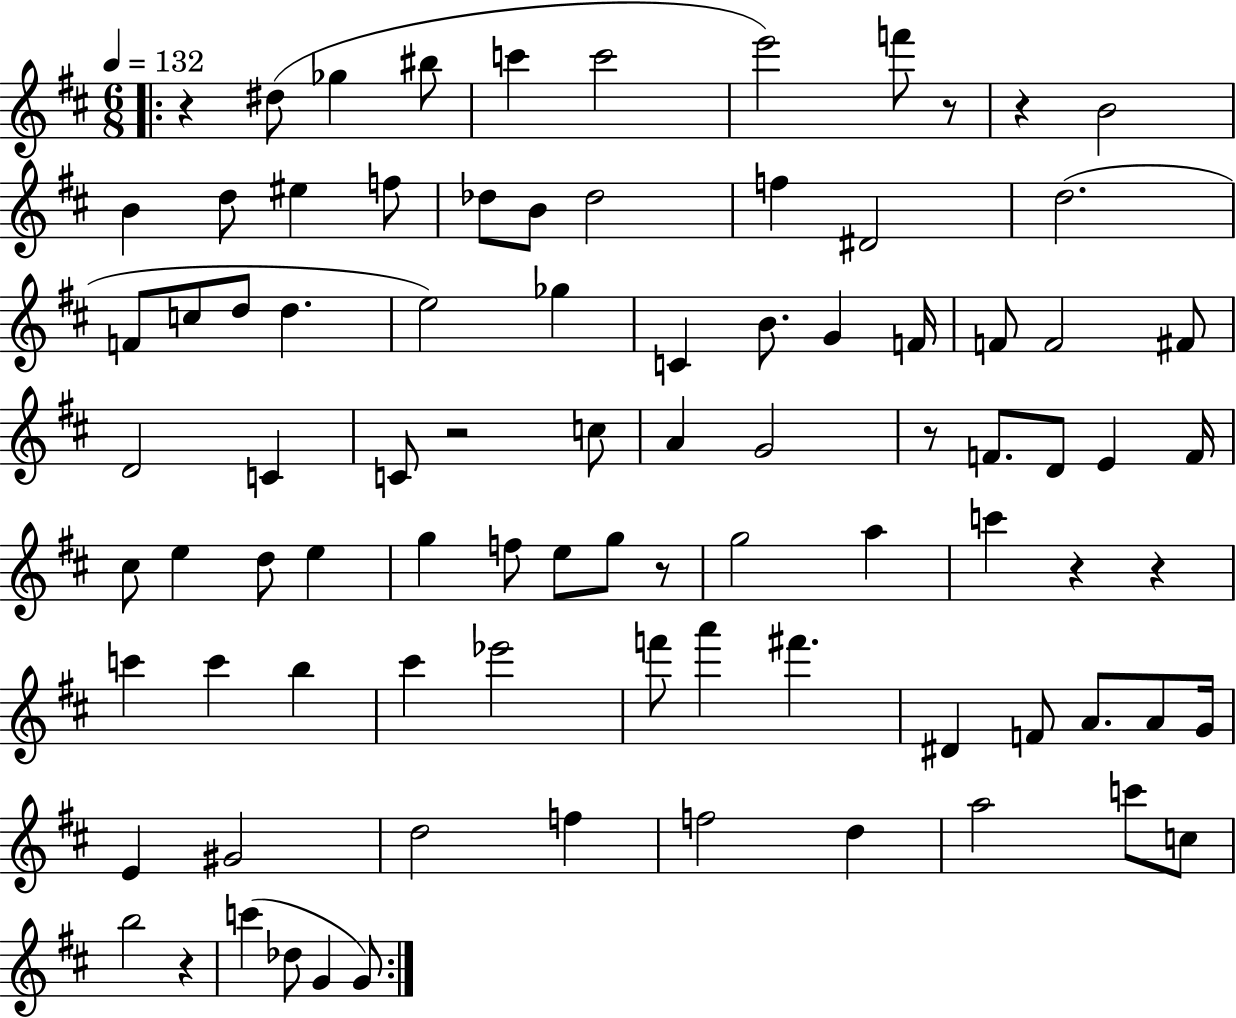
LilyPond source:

{
  \clef treble
  \numericTimeSignature
  \time 6/8
  \key d \major
  \tempo 4 = 132
  \repeat volta 2 { \bar ".|:" r4 dis''8( ges''4 bis''8 | c'''4 c'''2 | e'''2) f'''8 r8 | r4 b'2 | \break b'4 d''8 eis''4 f''8 | des''8 b'8 des''2 | f''4 dis'2 | d''2.( | \break f'8 c''8 d''8 d''4. | e''2) ges''4 | c'4 b'8. g'4 f'16 | f'8 f'2 fis'8 | \break d'2 c'4 | c'8 r2 c''8 | a'4 g'2 | r8 f'8. d'8 e'4 f'16 | \break cis''8 e''4 d''8 e''4 | g''4 f''8 e''8 g''8 r8 | g''2 a''4 | c'''4 r4 r4 | \break c'''4 c'''4 b''4 | cis'''4 ees'''2 | f'''8 a'''4 fis'''4. | dis'4 f'8 a'8. a'8 g'16 | \break e'4 gis'2 | d''2 f''4 | f''2 d''4 | a''2 c'''8 c''8 | \break b''2 r4 | c'''4( des''8 g'4 g'8) | }
}